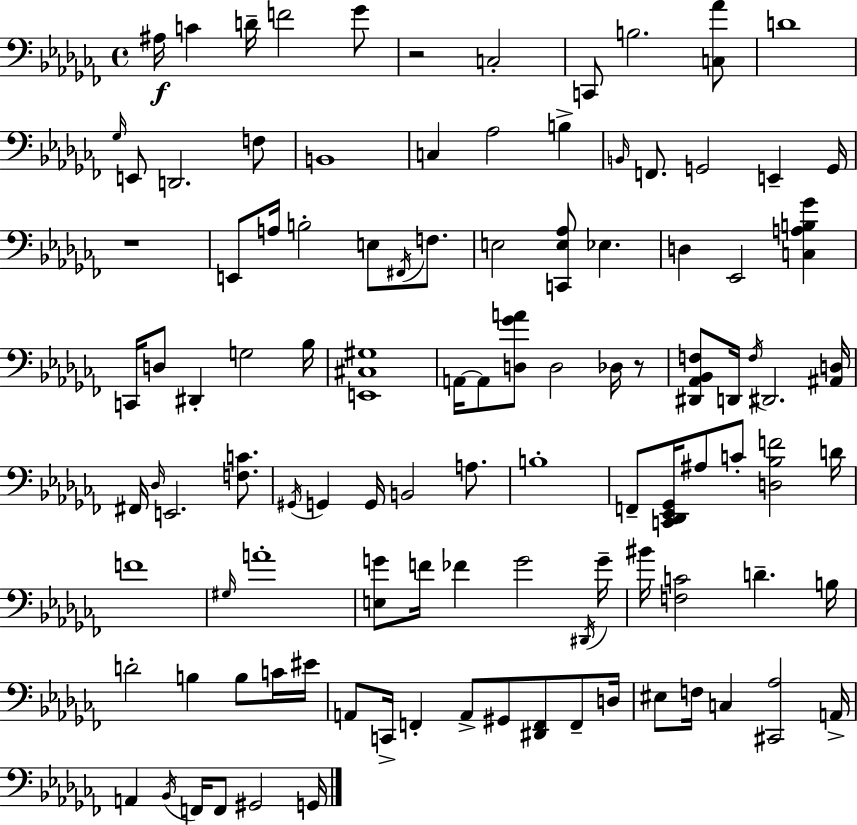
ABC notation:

X:1
T:
M:C
L:1/8
K:Abm clef=bass
!f!^A,/2 =C2 !tenuto!=D/2 =F4 G | z4 .=C,4 | =C,, =B,6 [=C,A] | =D8 |
{G,/2} =E,, =D,,6 =F, | =B,,8 | =C,2 A,4 !accent!=B,2 | {=B,,/2} =F,,3/2 =G,,4 !tenuto!=E,,2 =G,,/2 |
z8 | =E,, =A,/2 .=B,4 =E, {/^F,,/2} =F,3/2 | =E,4 [=C,,=E,A,] _E,3 | =D,2 E,,4 [=C,=A,=B,G]2 |
=C,,/2 =D, .^D,,2 =G,4 B,/2 | [=E,,^C,^G,]8 | =A,,/2- =A,, [=D,G=A] =D,4 _D,/2 z | [^D,,A,,B,,=F,] =D,,/2 {/=F,/2} ^D,,6 [^A,,=D,]/2 |
^F,,/2 {D,/2} =E,,6 [=F,=C]3/2 | {/^G,,/2} =G,,2 =G,,/2 =B,,4 =A,3/2 | .=B,8 | !tenuto!=F,, [=C,,D,,E,,G,,]/2 ^A, .=C [=D,B,=F]4 =D/2 |
=F8 | {^G,/2} .=A8 | [=E,=G] =F/2 _F2 =G4 {/^D,,/2} !tenuto!=G/2 | ^B/2 [=F,=C]4 !tenuto!=D3 =B,/2 |
.=D4 =B,2 =B, =C/2 ^E/2 | =A,, !accent!=C,,/2 .=F,,2 !accent!=A,, ^G,, [^D,,=F,,] !tenuto!=F,, =D,/2 | ^E, =F,/2 =C,2 [^C,,A,]4 !accent!=A,,/2 | =A,,2 {/B,,/2} =F,,/2 =F,, ^G,,4 =G,,/2 |]